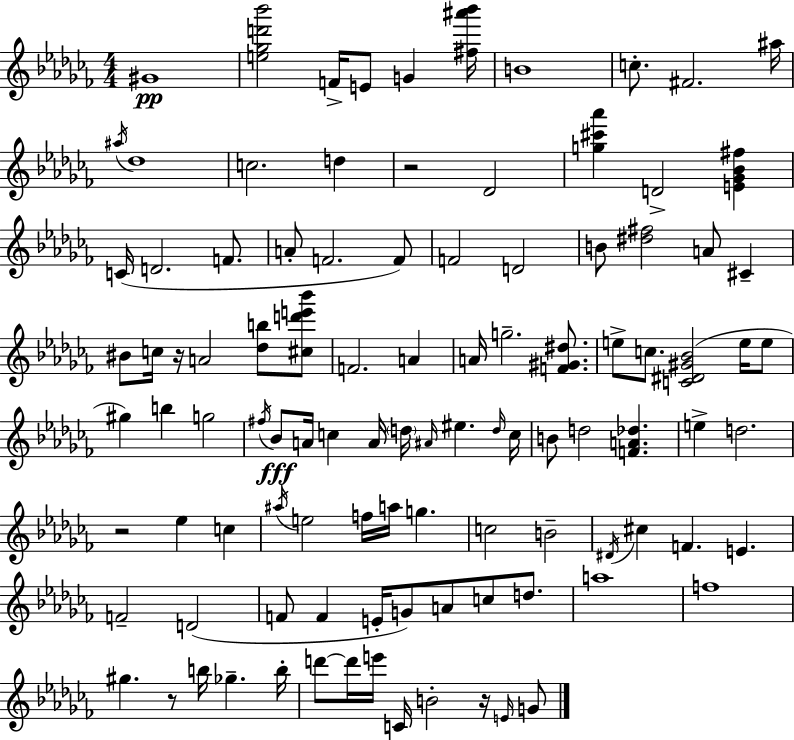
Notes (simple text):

G#4/w [E5,Gb5,D6,Bb6]/h F4/s E4/e G4/q [F#5,A#6,Bb6]/s B4/w C5/e. F#4/h. A#5/s {A#5/s} Db5/w C5/h. D5/q R/h Db4/h [G5,C#6,Ab6]/q D4/h [E4,Gb4,Bb4,F#5]/q C4/s D4/h. F4/e. A4/e F4/h. F4/e F4/h D4/h B4/e [D#5,F#5]/h A4/e C#4/q B#4/e C5/s R/s A4/h [Db5,B5]/e [C#5,D6,E6,Bb6]/e F4/h. A4/q A4/s G5/h. [F4,G#4,D#5]/e. E5/e C5/e. [C4,D#4,G#4,Bb4]/h E5/s E5/e G#5/q B5/q G5/h {F#5/s} Bb4/e A4/s C5/q A4/s D5/s {A#4/s} E#5/q. {D5/s} C5/s B4/e D5/h [F4,A4,Db5]/q. E5/q D5/h. R/h Eb5/q C5/q {A#5/s} E5/h F5/s A5/s G5/q. C5/h B4/h {D#4/s} C#5/q F4/q. E4/q. F4/h D4/h F4/e F4/q E4/s G4/e A4/e C5/e D5/e. A5/w F5/w G#5/q. R/e B5/s Gb5/q. B5/s D6/e D6/s E6/s C4/s B4/h R/s {E4/s} G4/e